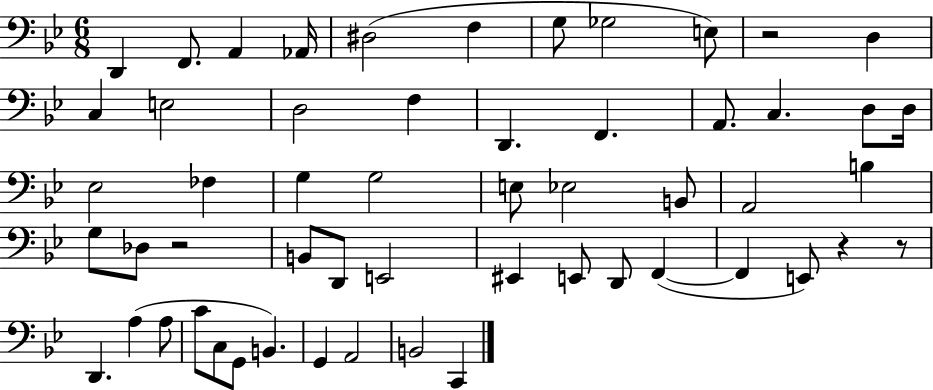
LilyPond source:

{
  \clef bass
  \numericTimeSignature
  \time 6/8
  \key bes \major
  d,4 f,8. a,4 aes,16 | dis2( f4 | g8 ges2 e8) | r2 d4 | \break c4 e2 | d2 f4 | d,4. f,4. | a,8. c4. d8 d16 | \break ees2 fes4 | g4 g2 | e8 ees2 b,8 | a,2 b4 | \break g8 des8 r2 | b,8 d,8 e,2 | eis,4 e,8 d,8 f,4~( | f,4 e,8) r4 r8 | \break d,4. a4( a8 | c'8 c8 g,8 b,4.) | g,4 a,2 | b,2 c,4 | \break \bar "|."
}